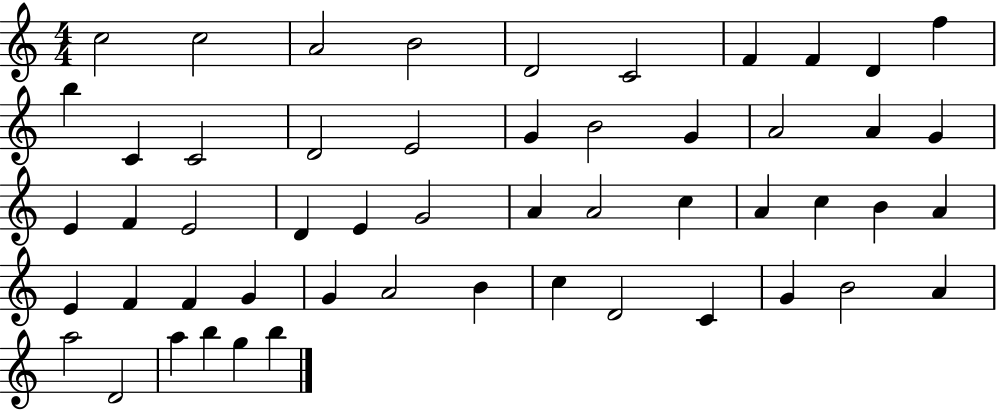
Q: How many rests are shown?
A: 0